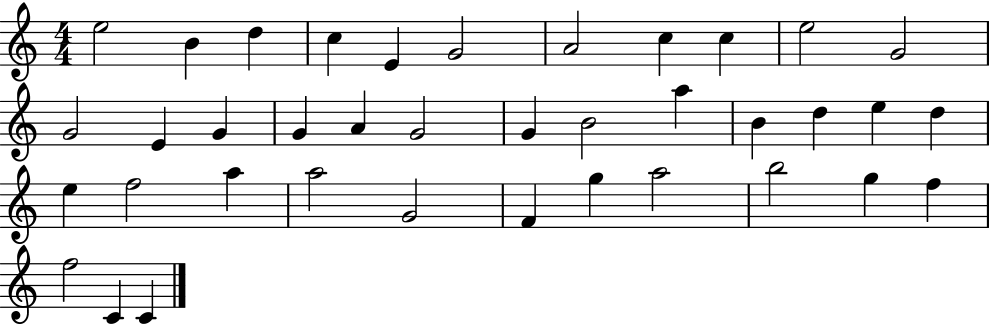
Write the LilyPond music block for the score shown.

{
  \clef treble
  \numericTimeSignature
  \time 4/4
  \key c \major
  e''2 b'4 d''4 | c''4 e'4 g'2 | a'2 c''4 c''4 | e''2 g'2 | \break g'2 e'4 g'4 | g'4 a'4 g'2 | g'4 b'2 a''4 | b'4 d''4 e''4 d''4 | \break e''4 f''2 a''4 | a''2 g'2 | f'4 g''4 a''2 | b''2 g''4 f''4 | \break f''2 c'4 c'4 | \bar "|."
}